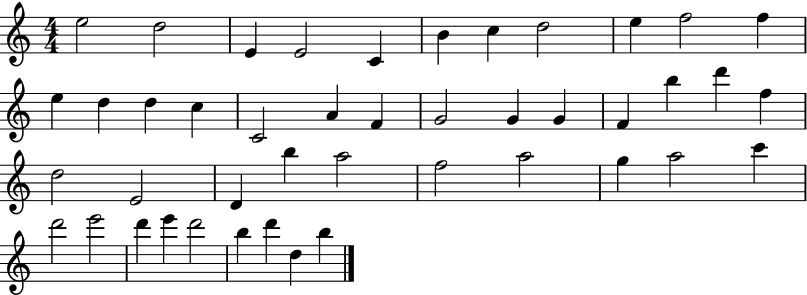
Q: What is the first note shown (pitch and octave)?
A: E5